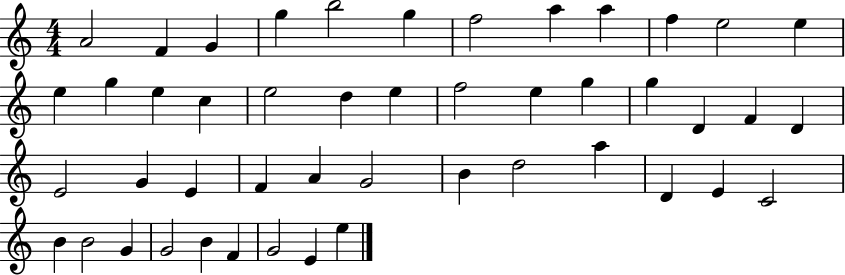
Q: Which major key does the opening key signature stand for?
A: C major